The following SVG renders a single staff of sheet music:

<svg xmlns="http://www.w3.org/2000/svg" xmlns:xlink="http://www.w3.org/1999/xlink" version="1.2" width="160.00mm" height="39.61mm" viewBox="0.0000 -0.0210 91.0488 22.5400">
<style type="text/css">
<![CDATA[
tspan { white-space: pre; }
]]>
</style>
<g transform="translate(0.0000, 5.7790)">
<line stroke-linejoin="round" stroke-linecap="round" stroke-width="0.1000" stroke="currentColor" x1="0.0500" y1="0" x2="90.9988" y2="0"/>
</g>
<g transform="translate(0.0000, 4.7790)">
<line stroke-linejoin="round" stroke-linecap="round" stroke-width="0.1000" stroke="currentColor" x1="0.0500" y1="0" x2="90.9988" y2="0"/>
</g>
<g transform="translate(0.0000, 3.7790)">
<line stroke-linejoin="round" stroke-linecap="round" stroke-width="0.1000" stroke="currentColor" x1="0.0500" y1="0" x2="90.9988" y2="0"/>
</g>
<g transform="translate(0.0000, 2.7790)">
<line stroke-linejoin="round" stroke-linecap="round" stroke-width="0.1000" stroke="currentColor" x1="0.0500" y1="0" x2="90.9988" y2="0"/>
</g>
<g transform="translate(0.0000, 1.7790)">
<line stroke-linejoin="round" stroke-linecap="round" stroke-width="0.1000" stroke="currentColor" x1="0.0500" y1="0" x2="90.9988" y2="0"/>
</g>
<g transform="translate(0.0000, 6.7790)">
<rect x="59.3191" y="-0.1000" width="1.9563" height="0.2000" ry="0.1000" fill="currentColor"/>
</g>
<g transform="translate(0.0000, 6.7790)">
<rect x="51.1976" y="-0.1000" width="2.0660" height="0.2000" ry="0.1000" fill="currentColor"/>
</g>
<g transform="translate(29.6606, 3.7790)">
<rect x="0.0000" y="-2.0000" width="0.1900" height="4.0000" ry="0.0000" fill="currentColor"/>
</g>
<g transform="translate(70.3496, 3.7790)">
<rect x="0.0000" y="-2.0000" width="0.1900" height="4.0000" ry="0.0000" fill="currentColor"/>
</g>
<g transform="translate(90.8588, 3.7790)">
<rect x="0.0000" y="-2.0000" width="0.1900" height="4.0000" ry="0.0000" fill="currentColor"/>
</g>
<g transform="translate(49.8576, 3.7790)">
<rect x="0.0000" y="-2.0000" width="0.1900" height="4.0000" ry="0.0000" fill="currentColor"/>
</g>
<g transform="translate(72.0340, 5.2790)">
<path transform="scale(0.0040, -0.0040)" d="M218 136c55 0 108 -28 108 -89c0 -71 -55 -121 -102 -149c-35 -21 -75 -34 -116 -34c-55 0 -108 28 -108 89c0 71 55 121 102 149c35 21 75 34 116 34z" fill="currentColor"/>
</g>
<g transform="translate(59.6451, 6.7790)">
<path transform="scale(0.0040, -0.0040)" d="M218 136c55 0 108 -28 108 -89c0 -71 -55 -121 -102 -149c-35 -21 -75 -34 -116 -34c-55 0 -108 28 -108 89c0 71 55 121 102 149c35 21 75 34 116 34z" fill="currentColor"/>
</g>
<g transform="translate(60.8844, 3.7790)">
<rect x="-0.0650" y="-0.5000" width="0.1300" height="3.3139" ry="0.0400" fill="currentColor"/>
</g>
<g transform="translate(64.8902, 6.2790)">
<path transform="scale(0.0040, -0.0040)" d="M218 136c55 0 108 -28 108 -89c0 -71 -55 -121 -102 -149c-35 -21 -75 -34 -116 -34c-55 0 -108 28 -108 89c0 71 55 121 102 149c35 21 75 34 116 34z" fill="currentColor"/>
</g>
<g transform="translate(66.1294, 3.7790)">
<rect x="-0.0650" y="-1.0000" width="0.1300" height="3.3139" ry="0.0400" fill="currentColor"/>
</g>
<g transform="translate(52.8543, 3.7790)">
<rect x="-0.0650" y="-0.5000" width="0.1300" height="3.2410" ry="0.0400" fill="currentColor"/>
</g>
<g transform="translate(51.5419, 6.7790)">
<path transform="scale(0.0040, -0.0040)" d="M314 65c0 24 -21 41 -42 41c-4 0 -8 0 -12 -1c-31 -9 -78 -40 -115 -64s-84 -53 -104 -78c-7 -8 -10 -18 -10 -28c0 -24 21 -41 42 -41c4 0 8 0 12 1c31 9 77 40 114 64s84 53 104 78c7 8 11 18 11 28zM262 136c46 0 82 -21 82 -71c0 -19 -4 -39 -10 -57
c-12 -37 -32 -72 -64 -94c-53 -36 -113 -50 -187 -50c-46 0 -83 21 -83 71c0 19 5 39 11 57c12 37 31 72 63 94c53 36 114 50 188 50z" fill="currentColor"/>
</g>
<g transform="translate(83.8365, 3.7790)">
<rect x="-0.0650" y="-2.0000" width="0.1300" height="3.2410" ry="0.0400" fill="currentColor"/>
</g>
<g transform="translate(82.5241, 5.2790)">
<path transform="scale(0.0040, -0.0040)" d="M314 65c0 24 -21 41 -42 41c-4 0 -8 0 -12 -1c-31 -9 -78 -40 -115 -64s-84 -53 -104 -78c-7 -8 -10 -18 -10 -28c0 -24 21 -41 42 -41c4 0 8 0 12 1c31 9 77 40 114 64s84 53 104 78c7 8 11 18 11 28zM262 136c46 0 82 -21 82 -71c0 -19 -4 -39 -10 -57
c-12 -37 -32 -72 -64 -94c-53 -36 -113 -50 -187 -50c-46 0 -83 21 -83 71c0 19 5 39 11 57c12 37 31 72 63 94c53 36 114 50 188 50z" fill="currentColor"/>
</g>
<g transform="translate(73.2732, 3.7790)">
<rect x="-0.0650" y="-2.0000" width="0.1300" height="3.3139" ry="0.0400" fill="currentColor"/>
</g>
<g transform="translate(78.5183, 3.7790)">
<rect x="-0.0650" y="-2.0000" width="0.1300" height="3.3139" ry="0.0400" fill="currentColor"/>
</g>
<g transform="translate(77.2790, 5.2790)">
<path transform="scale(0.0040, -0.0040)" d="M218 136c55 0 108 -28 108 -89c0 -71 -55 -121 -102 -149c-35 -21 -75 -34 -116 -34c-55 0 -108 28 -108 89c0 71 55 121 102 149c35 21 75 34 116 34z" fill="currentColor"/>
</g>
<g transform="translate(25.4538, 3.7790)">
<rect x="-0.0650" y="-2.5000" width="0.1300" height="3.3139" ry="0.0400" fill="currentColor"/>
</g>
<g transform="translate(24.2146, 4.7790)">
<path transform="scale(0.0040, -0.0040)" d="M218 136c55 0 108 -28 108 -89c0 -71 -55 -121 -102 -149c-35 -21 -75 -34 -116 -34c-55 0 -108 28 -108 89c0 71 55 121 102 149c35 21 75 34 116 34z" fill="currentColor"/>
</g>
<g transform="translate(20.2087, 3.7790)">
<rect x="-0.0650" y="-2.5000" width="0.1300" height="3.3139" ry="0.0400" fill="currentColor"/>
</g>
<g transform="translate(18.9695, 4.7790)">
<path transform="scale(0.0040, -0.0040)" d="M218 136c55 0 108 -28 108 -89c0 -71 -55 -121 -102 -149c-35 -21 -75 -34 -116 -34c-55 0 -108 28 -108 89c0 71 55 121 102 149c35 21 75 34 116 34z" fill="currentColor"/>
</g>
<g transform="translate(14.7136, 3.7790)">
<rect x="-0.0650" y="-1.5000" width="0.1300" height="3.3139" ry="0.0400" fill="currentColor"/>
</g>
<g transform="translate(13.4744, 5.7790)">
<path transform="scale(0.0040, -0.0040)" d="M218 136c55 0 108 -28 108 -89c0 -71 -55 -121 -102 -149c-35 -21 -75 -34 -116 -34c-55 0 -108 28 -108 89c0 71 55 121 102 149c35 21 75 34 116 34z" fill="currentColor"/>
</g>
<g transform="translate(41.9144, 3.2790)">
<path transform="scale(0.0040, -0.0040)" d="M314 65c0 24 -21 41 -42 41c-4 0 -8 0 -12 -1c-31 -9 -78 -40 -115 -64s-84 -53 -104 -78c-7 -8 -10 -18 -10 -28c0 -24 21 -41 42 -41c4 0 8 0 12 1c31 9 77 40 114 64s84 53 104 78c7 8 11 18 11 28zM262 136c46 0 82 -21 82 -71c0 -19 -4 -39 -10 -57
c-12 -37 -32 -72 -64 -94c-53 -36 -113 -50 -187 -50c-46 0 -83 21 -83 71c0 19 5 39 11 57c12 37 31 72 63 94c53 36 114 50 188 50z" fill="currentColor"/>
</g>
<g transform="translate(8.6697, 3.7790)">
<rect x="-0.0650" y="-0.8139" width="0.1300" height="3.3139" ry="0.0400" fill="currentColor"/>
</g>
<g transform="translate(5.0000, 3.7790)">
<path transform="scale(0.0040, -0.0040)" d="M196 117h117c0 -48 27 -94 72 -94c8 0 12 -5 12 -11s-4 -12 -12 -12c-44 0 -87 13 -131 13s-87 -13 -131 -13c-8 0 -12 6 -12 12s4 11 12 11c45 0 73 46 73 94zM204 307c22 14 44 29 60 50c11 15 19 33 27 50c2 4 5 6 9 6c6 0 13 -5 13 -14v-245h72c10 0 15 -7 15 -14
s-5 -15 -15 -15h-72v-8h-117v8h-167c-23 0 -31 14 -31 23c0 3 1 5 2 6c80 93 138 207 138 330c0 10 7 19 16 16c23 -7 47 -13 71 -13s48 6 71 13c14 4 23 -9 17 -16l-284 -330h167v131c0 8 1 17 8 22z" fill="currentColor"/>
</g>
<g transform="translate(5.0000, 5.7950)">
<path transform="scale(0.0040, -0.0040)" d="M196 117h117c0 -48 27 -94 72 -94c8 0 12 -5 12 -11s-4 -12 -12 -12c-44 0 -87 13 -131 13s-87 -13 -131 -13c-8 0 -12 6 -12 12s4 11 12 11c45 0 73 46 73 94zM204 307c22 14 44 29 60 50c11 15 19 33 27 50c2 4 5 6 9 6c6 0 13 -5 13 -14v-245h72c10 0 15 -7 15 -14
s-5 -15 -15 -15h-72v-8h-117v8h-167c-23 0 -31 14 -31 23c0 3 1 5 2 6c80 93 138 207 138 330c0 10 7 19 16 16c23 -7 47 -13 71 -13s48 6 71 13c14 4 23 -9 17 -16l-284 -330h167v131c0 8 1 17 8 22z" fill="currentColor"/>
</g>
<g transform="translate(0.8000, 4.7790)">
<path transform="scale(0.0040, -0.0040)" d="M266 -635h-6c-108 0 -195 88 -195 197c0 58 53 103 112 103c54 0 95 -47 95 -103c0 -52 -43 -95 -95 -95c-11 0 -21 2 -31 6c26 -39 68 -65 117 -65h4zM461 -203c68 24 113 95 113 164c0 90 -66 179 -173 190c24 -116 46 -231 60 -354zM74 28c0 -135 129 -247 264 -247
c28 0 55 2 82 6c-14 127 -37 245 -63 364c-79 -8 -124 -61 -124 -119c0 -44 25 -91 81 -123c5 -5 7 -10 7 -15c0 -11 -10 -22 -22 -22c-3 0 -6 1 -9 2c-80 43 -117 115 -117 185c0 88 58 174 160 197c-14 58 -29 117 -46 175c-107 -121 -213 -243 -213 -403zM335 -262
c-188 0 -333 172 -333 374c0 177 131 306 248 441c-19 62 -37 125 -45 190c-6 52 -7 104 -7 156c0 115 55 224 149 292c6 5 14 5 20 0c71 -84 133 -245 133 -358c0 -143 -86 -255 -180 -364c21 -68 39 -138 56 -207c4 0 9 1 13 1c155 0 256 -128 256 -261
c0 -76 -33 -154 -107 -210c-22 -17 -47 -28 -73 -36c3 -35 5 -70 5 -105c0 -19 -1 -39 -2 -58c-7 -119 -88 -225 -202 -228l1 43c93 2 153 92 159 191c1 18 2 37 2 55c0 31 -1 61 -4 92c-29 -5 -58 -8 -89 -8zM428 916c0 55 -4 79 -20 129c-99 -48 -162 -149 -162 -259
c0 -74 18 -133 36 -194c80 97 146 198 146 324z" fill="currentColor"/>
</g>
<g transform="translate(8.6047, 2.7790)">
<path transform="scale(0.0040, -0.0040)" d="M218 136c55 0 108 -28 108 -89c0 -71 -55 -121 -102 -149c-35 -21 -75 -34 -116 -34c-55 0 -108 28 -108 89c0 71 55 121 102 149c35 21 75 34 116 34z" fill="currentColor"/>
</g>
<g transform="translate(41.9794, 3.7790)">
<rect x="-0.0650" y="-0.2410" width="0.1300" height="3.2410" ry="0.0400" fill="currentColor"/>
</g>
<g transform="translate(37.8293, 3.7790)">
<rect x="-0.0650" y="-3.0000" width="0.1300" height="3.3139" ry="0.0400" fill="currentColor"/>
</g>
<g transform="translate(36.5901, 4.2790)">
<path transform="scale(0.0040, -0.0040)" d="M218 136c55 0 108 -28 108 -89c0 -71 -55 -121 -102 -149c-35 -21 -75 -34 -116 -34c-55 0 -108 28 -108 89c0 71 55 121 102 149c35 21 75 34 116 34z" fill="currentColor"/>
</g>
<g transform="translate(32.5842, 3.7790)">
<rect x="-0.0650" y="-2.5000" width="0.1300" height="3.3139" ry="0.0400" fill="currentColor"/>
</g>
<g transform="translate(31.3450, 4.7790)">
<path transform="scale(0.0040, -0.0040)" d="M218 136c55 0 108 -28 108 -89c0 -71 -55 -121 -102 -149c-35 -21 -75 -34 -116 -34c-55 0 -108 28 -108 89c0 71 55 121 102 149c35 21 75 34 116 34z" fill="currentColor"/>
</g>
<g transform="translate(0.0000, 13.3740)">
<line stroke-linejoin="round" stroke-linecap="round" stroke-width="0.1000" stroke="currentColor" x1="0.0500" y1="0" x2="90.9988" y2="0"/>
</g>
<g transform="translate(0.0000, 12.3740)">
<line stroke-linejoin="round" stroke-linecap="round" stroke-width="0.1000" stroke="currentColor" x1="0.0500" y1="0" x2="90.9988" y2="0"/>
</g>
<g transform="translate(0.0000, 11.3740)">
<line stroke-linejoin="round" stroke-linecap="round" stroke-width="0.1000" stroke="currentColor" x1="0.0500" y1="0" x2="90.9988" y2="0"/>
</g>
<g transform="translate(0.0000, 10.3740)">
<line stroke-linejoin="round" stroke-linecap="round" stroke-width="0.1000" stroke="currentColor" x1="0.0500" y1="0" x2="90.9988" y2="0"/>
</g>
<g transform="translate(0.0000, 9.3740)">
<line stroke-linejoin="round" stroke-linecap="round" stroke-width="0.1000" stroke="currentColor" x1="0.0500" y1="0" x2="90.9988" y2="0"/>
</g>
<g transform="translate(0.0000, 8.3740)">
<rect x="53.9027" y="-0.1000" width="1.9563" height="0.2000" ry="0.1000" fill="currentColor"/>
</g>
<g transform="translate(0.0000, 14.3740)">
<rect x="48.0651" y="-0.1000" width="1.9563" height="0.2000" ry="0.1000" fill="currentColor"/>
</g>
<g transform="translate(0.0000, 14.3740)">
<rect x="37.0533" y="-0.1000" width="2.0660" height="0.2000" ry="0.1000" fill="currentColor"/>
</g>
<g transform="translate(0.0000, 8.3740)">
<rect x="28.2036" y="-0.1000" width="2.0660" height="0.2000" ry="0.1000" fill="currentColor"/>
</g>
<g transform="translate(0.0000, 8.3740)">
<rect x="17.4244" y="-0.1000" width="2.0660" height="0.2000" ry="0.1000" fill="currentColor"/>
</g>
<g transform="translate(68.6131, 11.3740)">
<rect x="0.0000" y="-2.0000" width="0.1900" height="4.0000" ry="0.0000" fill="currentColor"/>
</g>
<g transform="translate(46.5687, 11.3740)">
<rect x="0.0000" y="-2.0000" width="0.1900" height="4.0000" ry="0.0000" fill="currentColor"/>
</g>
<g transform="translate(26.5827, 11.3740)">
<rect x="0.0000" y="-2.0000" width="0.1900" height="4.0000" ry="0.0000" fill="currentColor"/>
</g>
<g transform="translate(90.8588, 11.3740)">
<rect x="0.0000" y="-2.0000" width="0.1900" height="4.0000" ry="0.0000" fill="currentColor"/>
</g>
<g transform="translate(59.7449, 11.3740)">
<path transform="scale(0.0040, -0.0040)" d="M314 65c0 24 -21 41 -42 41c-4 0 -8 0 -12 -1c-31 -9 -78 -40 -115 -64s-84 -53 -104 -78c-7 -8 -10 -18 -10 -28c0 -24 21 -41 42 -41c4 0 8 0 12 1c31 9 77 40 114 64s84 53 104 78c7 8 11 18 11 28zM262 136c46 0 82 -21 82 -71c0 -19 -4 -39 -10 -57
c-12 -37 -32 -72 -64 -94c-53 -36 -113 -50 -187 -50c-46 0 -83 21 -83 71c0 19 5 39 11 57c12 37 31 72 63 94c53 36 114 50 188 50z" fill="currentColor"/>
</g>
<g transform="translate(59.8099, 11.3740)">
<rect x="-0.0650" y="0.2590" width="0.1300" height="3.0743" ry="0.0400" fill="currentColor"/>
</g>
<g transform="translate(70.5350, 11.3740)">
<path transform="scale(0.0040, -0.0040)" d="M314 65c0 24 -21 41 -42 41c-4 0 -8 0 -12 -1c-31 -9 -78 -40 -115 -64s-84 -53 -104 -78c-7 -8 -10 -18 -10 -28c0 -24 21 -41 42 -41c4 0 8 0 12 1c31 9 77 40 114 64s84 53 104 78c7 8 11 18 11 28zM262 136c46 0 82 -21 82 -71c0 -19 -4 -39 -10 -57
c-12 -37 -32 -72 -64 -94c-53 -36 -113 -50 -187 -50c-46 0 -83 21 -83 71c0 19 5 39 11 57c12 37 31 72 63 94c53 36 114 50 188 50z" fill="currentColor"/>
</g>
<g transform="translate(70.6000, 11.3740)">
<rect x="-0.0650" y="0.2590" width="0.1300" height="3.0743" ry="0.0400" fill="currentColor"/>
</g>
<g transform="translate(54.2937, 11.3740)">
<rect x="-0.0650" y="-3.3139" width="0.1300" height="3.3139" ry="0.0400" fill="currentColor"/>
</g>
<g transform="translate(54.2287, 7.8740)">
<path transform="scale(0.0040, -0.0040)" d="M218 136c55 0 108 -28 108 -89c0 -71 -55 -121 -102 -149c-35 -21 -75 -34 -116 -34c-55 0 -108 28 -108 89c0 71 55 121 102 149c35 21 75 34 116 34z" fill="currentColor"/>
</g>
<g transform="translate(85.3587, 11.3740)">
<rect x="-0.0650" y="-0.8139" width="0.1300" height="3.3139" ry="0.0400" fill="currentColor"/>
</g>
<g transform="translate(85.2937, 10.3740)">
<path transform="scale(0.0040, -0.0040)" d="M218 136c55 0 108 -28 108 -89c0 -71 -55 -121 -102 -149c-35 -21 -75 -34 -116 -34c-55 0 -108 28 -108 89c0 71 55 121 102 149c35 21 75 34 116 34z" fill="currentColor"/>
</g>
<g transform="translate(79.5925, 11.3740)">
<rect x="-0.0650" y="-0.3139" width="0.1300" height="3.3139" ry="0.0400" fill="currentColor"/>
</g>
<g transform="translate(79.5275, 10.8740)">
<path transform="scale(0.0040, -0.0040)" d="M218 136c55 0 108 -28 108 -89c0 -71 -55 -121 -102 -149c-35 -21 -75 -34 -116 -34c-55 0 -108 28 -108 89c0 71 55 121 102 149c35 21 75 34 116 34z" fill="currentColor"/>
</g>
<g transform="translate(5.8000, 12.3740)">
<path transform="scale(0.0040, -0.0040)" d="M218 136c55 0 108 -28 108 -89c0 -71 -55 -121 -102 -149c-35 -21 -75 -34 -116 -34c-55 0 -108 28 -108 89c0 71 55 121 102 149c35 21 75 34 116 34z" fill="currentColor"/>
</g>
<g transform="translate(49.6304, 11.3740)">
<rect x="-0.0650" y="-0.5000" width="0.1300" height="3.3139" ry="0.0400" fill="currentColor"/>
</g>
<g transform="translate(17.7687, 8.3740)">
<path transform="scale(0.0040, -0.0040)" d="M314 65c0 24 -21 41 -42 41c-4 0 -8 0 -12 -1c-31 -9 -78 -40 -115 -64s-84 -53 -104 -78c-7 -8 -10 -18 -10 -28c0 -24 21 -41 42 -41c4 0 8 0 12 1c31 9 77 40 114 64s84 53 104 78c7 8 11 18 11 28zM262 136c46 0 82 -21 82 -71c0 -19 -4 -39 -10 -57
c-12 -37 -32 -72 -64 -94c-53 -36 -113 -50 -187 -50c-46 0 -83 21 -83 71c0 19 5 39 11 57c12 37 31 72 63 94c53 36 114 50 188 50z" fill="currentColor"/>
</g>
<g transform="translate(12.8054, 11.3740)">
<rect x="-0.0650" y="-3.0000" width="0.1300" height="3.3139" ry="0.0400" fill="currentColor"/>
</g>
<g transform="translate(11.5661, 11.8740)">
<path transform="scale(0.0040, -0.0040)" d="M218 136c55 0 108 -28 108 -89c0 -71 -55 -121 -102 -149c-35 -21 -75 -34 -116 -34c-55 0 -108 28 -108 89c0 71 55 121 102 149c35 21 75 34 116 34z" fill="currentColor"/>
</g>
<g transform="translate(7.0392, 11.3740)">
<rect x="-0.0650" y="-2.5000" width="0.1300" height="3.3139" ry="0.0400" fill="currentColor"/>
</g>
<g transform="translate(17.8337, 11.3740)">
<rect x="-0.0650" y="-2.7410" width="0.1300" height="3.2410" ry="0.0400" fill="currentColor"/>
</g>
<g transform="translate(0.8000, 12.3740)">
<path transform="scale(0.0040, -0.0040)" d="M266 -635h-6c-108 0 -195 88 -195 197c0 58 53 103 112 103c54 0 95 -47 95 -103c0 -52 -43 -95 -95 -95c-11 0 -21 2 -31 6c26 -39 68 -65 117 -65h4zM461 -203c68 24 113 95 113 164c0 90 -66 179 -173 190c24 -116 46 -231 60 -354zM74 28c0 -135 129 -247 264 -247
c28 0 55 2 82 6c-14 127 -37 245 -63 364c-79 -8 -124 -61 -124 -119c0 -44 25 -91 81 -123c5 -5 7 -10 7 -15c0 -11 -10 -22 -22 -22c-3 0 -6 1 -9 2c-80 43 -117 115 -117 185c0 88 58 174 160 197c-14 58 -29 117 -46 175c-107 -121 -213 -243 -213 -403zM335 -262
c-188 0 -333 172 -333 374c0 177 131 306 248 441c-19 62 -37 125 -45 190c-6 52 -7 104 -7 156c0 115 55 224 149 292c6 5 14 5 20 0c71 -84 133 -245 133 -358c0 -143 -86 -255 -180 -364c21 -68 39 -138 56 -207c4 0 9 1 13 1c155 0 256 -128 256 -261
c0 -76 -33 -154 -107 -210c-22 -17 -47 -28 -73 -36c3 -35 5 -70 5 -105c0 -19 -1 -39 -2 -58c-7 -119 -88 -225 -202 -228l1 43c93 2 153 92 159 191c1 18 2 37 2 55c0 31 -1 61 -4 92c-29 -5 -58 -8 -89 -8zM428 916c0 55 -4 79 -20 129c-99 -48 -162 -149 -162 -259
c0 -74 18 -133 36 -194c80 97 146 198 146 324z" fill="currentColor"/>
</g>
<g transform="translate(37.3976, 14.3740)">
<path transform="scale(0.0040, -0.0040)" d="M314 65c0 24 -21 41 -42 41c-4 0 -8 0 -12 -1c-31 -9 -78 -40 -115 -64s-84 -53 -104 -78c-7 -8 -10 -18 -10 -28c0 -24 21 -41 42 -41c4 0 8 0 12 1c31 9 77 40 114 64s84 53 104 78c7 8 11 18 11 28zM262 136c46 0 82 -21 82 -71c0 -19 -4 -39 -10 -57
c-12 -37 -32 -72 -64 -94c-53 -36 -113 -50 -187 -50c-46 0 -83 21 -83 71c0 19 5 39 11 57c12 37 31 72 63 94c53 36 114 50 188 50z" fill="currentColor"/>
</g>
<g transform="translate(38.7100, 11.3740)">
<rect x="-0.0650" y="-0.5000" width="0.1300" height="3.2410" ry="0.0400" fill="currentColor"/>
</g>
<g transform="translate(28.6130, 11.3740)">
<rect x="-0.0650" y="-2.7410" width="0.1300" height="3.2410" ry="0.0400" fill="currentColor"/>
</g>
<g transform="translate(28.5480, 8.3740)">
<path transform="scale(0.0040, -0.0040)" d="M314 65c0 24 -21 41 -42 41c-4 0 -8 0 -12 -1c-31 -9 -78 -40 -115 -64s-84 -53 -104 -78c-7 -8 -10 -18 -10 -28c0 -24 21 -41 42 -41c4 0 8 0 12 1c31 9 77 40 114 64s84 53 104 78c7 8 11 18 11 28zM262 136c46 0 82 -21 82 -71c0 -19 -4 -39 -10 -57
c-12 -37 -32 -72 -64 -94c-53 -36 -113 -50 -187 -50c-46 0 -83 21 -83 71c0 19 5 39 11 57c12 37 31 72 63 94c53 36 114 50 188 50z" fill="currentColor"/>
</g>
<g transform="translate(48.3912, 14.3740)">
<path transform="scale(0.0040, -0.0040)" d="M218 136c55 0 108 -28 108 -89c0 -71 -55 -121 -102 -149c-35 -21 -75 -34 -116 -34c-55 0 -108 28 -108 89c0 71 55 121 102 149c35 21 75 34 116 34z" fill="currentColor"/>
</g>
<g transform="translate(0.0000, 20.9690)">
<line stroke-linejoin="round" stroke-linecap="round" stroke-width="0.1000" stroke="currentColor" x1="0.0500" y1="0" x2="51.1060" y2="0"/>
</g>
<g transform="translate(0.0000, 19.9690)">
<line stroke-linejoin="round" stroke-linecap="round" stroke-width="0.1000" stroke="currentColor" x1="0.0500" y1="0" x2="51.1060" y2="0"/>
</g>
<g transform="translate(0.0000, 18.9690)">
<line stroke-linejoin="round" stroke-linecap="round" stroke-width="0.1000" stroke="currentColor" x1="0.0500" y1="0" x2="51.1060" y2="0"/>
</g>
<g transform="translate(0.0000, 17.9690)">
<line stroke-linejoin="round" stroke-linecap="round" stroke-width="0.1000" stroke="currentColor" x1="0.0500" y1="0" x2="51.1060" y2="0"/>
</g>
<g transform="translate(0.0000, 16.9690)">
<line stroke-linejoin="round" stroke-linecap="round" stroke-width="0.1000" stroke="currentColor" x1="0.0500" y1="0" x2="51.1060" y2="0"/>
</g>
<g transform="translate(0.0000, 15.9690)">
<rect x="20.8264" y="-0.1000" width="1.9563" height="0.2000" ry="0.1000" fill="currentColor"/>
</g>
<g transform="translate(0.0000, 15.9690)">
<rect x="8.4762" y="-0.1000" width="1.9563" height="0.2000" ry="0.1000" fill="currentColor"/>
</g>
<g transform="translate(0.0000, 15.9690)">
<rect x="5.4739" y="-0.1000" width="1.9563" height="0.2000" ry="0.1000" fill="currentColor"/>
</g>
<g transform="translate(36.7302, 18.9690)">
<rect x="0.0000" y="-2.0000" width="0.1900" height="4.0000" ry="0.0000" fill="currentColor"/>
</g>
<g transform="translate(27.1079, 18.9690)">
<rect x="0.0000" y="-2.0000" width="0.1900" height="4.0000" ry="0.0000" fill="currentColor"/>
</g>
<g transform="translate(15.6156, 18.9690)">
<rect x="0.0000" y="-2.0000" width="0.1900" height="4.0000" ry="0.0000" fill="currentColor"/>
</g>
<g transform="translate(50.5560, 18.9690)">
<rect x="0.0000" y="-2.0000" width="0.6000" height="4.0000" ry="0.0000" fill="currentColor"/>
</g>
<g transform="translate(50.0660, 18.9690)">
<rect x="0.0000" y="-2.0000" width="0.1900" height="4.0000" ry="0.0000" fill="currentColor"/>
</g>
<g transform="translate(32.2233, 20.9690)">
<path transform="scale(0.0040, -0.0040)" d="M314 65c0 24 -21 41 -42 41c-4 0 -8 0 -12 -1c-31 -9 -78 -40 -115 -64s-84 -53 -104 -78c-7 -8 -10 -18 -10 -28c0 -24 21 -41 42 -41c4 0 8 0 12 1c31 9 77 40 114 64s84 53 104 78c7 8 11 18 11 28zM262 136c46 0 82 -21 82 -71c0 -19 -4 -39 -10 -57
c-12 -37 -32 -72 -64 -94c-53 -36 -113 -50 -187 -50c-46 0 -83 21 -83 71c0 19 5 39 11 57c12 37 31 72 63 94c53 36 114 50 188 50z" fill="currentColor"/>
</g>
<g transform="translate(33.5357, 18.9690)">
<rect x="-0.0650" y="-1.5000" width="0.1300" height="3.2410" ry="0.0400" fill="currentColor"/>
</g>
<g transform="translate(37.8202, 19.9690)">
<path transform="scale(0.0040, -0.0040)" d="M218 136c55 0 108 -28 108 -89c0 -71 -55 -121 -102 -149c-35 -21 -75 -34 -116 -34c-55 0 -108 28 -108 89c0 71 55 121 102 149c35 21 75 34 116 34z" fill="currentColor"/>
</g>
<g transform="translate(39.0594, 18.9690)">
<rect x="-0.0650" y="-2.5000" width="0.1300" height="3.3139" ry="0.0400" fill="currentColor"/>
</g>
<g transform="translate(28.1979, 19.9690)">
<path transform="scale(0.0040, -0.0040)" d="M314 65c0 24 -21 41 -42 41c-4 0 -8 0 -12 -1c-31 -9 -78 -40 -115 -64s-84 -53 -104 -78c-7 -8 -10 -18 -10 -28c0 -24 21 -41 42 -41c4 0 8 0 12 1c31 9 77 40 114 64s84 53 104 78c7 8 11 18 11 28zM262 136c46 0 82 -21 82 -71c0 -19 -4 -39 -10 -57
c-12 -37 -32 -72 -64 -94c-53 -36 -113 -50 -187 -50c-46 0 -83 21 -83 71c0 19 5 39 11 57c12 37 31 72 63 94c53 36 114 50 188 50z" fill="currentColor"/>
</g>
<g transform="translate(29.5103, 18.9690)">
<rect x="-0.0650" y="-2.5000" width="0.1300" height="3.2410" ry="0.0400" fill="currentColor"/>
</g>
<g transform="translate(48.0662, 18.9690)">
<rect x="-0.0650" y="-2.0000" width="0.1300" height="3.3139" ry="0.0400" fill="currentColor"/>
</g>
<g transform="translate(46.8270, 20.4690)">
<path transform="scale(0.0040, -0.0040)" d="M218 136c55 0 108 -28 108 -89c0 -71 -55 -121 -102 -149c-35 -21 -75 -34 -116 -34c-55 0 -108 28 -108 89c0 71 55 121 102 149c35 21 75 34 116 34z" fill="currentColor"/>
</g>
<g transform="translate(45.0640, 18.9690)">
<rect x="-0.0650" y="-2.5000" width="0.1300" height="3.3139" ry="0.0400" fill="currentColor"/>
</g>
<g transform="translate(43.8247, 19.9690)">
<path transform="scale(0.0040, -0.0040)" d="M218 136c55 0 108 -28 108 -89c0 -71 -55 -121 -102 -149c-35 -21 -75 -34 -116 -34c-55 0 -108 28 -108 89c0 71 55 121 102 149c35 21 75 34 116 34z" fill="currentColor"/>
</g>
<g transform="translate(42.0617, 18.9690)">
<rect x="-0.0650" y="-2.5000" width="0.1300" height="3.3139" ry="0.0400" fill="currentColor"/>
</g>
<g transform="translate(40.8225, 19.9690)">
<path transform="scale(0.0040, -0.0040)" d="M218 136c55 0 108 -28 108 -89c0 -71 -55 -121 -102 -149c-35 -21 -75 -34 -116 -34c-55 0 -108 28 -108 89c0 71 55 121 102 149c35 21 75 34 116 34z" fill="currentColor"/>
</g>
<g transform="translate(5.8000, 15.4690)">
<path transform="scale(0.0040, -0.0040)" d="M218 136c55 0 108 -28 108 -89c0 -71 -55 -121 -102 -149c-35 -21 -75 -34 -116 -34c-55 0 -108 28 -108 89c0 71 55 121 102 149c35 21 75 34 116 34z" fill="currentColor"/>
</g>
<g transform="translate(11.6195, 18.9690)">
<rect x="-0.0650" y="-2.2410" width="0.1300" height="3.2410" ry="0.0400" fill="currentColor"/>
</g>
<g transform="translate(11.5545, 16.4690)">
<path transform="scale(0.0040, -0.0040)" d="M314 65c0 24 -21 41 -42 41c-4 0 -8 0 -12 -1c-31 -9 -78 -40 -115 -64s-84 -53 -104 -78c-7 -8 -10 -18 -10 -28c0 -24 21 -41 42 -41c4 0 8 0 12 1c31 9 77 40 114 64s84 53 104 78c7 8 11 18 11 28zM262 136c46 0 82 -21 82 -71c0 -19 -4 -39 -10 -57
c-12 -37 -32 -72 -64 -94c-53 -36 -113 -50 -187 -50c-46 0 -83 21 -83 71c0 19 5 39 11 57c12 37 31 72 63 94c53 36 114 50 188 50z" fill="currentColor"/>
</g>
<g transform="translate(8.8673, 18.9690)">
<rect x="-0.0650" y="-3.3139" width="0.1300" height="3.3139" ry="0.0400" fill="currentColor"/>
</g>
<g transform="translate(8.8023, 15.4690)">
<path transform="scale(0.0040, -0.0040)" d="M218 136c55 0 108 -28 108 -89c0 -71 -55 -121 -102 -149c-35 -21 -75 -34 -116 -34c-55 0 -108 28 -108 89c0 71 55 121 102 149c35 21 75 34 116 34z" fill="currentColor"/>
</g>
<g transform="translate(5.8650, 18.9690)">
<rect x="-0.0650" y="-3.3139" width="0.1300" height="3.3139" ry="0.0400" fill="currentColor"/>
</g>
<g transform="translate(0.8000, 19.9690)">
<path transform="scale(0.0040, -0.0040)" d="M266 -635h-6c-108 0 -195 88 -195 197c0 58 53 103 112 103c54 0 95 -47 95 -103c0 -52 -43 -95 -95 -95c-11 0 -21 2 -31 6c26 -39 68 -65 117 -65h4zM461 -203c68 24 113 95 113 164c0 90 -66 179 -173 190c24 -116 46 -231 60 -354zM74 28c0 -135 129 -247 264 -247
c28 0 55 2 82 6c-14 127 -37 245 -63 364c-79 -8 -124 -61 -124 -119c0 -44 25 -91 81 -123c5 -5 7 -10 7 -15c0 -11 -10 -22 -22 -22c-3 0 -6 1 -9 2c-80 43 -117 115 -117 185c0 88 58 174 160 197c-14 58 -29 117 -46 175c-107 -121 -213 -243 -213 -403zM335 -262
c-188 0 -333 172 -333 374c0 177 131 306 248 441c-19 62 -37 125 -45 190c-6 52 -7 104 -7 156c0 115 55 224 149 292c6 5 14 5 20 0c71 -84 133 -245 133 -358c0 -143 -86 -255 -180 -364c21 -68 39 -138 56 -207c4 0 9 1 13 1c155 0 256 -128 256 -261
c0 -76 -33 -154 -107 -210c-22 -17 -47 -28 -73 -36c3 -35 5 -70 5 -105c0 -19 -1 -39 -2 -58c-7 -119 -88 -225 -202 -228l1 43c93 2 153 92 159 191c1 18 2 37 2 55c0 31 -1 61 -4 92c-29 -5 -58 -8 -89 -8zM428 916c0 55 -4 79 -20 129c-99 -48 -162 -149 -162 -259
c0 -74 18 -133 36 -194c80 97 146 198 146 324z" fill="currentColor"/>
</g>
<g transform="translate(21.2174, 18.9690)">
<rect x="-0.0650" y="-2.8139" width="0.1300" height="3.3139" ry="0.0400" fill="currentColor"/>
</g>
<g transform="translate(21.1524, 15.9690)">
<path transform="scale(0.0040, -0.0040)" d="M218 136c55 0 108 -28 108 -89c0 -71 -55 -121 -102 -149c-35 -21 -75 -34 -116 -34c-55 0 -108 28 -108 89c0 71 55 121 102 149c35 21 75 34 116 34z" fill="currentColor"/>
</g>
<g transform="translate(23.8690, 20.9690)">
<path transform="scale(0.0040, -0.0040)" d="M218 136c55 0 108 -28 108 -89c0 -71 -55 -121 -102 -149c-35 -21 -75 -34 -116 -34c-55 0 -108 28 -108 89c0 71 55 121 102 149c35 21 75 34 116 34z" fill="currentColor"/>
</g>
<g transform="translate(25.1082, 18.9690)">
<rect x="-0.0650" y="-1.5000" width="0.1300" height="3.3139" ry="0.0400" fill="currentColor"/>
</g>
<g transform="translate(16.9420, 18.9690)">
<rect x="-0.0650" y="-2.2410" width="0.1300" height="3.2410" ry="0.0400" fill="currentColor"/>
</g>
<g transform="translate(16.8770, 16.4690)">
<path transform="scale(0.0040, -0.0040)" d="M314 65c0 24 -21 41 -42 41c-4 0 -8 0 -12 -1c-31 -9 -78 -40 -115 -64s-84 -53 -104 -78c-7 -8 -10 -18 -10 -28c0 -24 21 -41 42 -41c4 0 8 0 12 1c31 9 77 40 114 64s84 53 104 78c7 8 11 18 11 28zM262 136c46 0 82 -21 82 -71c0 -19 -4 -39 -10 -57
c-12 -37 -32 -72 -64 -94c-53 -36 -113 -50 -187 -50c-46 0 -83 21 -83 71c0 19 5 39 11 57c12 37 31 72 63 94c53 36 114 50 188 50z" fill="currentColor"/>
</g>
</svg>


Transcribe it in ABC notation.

X:1
T:
M:4/4
L:1/8
K:C
d2 E2 G2 G2 | G2 A2 c4 | C4 C2 D2 | F2 F2 F4 |
G2 A2 a4 | a4 C4 | C2 b2 B4 | B4 c2 d2 |
b2 b2 g4 | g4 a2 E2 | G4 E4 | G2 G2 G2 F2 |]